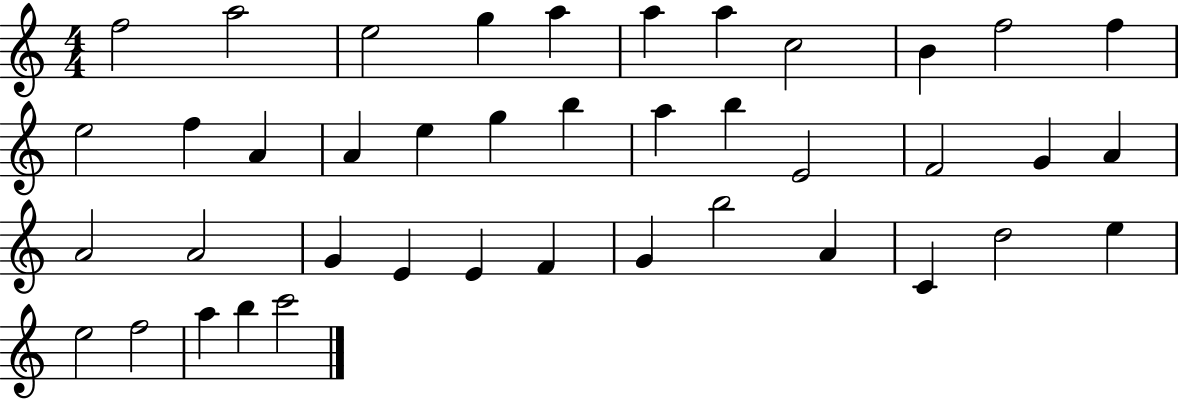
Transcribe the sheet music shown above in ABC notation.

X:1
T:
M:4/4
L:1/8
K:C
f4 a4 | e4 g2 a2 | a2 a2 c4 | B2 f4 f2 |
e4 f2 A2 | A2 e2 g2 b2 | a2 b2 E4 | F4 G2 A2 |
A4 A4 | G2 E2 E2 F2 | G2 b4 A2 | C2 d4 e2 |
e4 f4 | a2 b2 c'4 |]